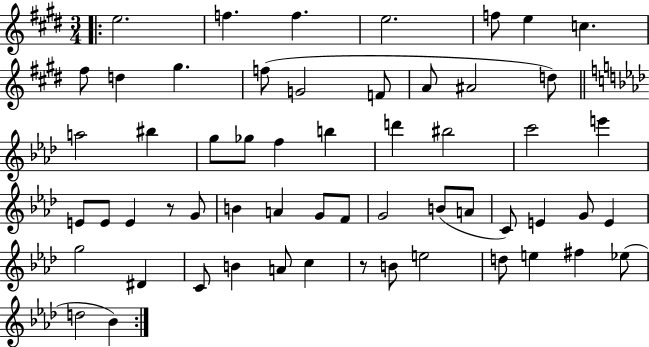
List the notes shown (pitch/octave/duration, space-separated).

E5/h. F5/q. F5/q. E5/h. F5/e E5/q C5/q. F#5/e D5/q G#5/q. F5/e G4/h F4/e A4/e A#4/h D5/e A5/h B#5/q G5/e Gb5/e F5/q B5/q D6/q B#5/h C6/h E6/q E4/e E4/e E4/q R/e G4/e B4/q A4/q G4/e F4/e G4/h B4/e A4/e C4/e E4/q G4/e E4/q G5/h D#4/q C4/e B4/q A4/e C5/q R/e B4/e E5/h D5/e E5/q F#5/q Eb5/e D5/h Bb4/q